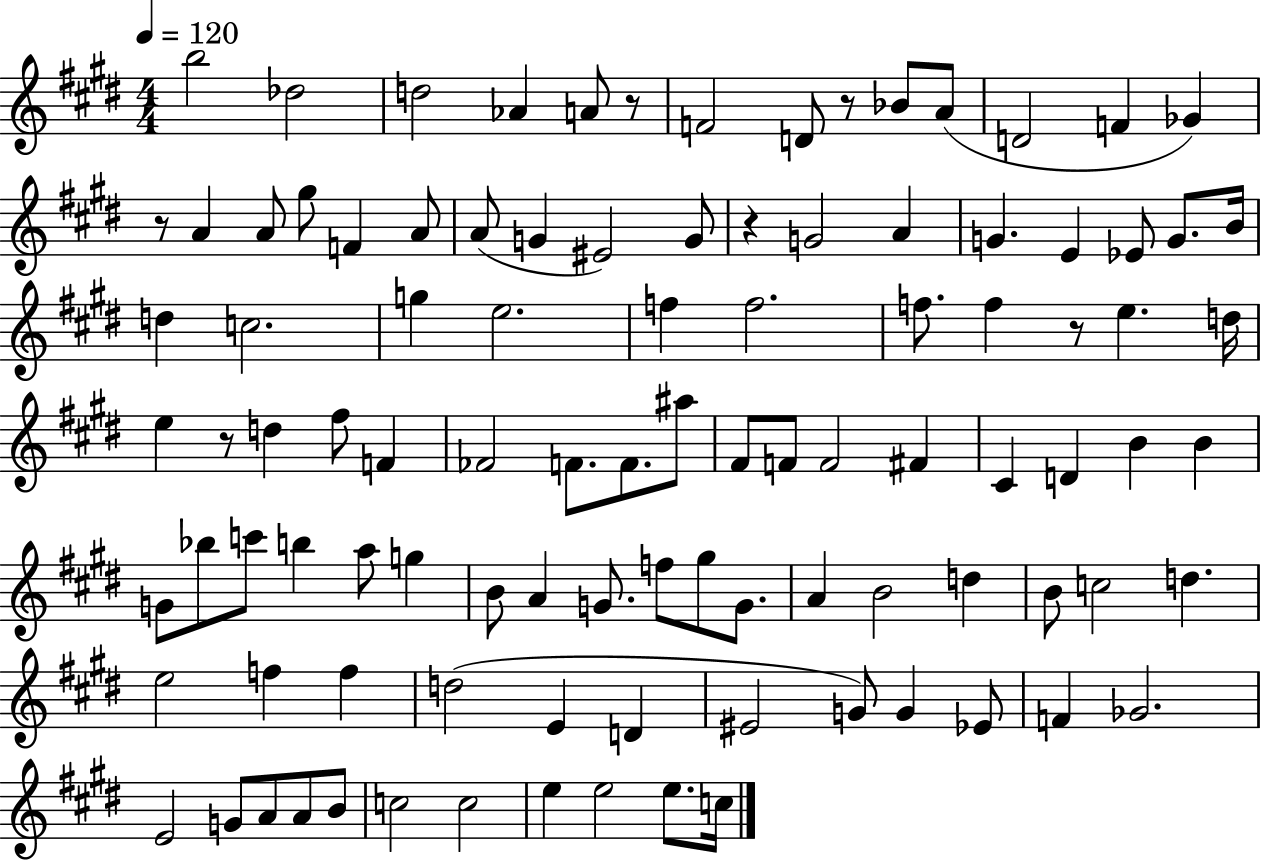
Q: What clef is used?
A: treble